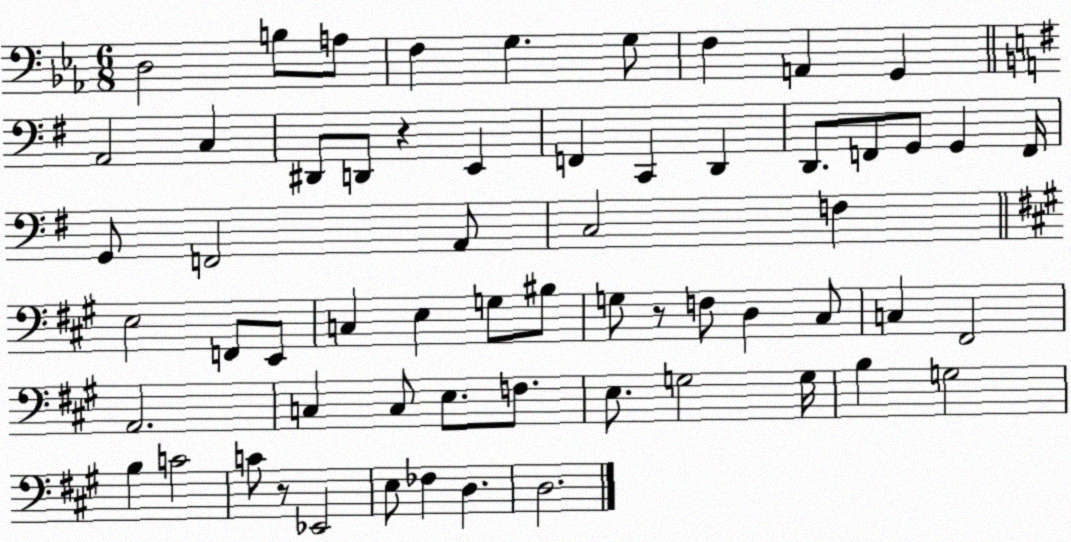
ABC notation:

X:1
T:
M:6/8
L:1/8
K:Eb clef=bass
D,4 =B, =A, | F,2 G,3 G, | F,2 =A,,2 G,,2 ||
K:G clef=bass
A,,4 C,2 | ^D,, =D,, z2 E,,2 | =F,,2 C,,2 D,,2 | D,,3/2 =F,, G,, G,,2 =F,,/2 |
G,, =F,,4 A,, | C,4 =F,2 ||
K:A clef=bass
E,4 =F,, E,, | =C,2 E,2 =G, ^B, | =G, z =F, D,2 C, | =C,2 F,,4 |
A,,6 | =C,2 =C, E,3/2 =F,3/2 | E,3/2 =G,4 =G,/2 | B,2 =G,4 |
B,2 =C4 | =C z _E,,4 | E, _F,2 D,3 | D,6 |]